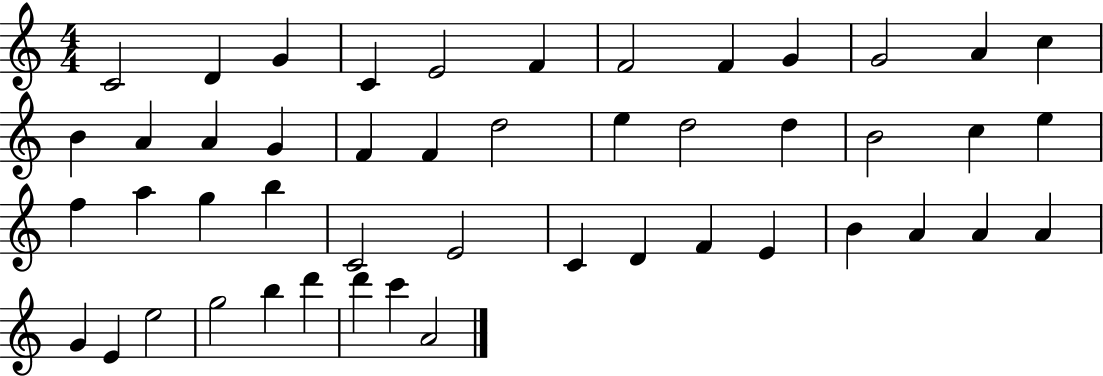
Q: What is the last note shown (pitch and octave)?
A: A4